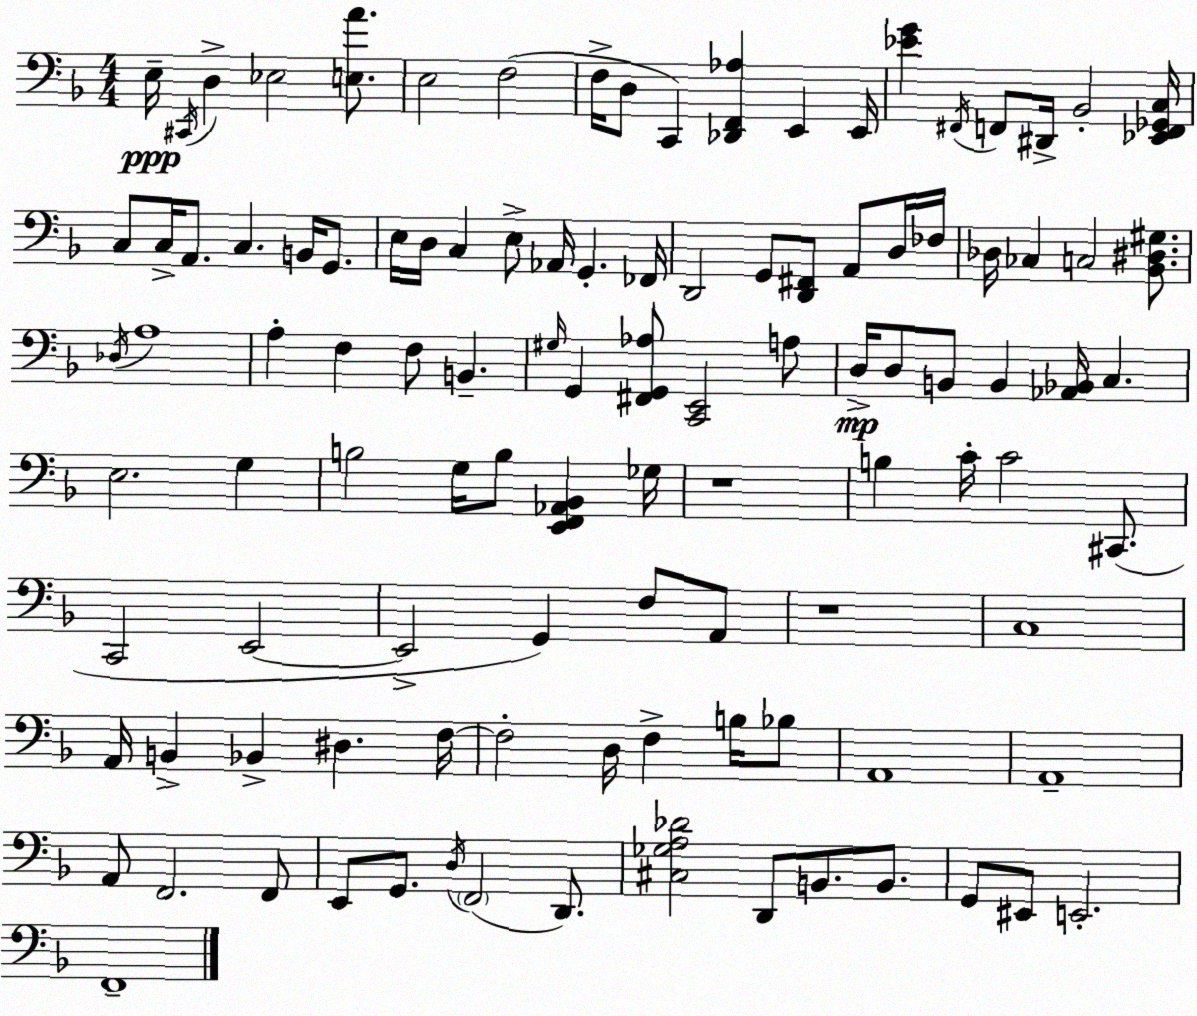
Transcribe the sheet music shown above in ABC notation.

X:1
T:
M:4/4
L:1/8
K:Dm clef=bass
!ppp!!tenuto!E,/2 {/^C,,/2} !accent!D,2 _E,4 [=E,A]3/2 | E,4 (F,4 | !accent!F,/2 D, C,,2) [_D,,F,,_A,]2 E,,2 E,,/2 | [_EG]2 {/^F,,/2} =F,, !accent!^D,,/2 .B,,4 [_E,,=F,,_G,,C,]/2 |
C, !accent!C,/2 A,,3/2 C,3 =B,,/2 G,,3/2 | E,/2 D,/2 C,2 !accent!E, _A,,/2 .G,,3 _F,,/2 | D,,4 G,, [D,,^F,,] A,, D,/2 _F,/2 | _D,/2 _C,2 =C,4 [B,,^D,^G,]3/2 |
{/_D,/2} A,8 | .A,2 F,2 F, !tenuto!=B,,3 | {^G,/2} =G,,2 [^F,,=G,,_A,] [C,,E,,]4 =A, | !mp!!accent!D,/2 D, =B,, =B,,2 [_A,,_B,,]/2 C,3 |
E,6 G,2 | =B,4 G,/2 =B, [E,,F,,_A,,_B,,]2 _G,/2 | z8 | =B,2 .C/2 C4 (^C,,3/2 |
C,,4 E,,4- | !accent!E,,4 G,,2) F, A,, | z8 | C,8 |
A,,/2 !accent!=B,,2 !accent!_B,,2 ^D,3 F,/2- | .F,4 D,/2 !accent!F,2 =B,/2 _B, | A,,8 | !tenuto!A,,8 |
A,, F,,6 F,, | E,, G,,3/2 {/D,/2} (F,,4 D,,3/2) | [^C,_G,A,_D]4 =D,, =B,,3/2 =B,,3/2 | G,, ^E,, .=E,,6 |
!tenuto!F,,8 |]